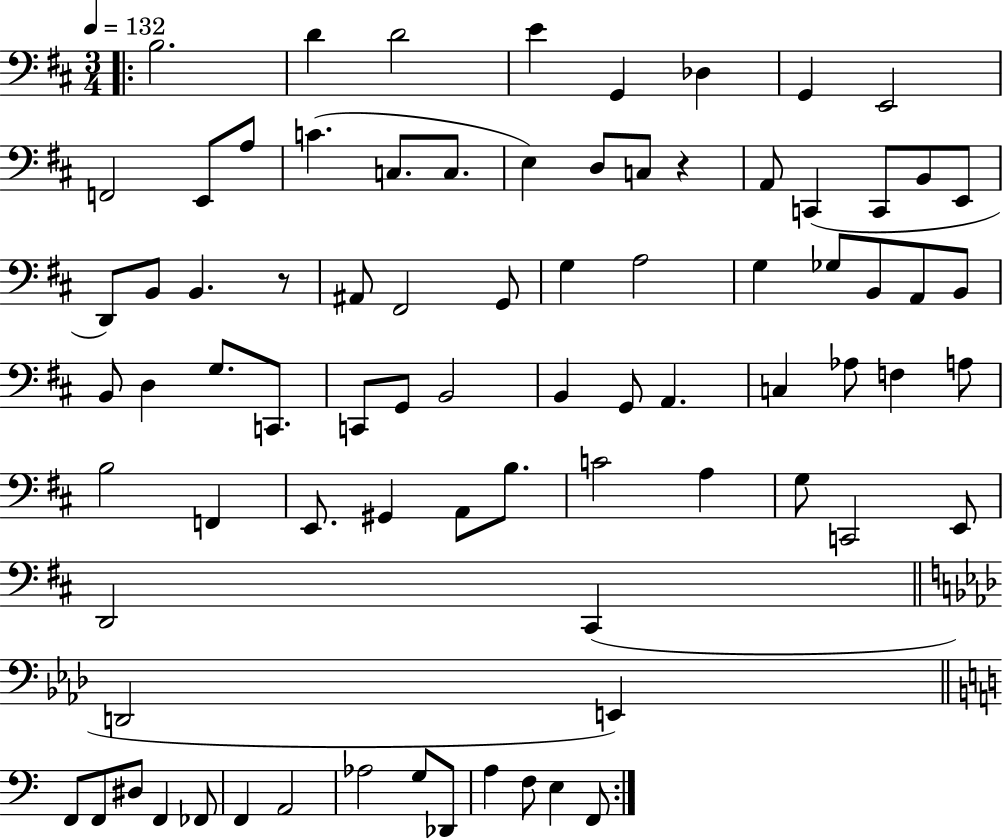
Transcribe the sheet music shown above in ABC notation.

X:1
T:
M:3/4
L:1/8
Q:1/4=132
K:D clef=bass
|: B,6 | D2 D4 | E2 G,,2 _D,2 | G,,2 E,,4 |
=F,,4 E,, A, | (=C3 =C,3/2 =C,3/2 | E,2) D, =C, z2 | A,, (=C,,2 =C,, B,, E,, |
D,,) B,, B,,3 z | ^A,, F,,4 G,, | G,2 A,4 | G,2 _G, B,, A,, B,, |
B,, D,2 G,3/2 =C,,3/2 | =C,, G,, B,,4 | B,,2 G,, A,,3 | =C,2 _A, =F,2 =A, |
B,4 =F,,2 | E,,3/2 ^G,,2 A,, B,3/2 | =C4 A,2 | G, =C,,4 E,, |
D,,4 (C,,2 ||
K:Ab clef=bass
=D,,4 =E,,2) ||
K:C clef=bass
F,, F,, ^D, F,,2 _F,, | F,,2 A,,4 | _A,4 G, _D,, | A,2 F, E,2 F,, :|